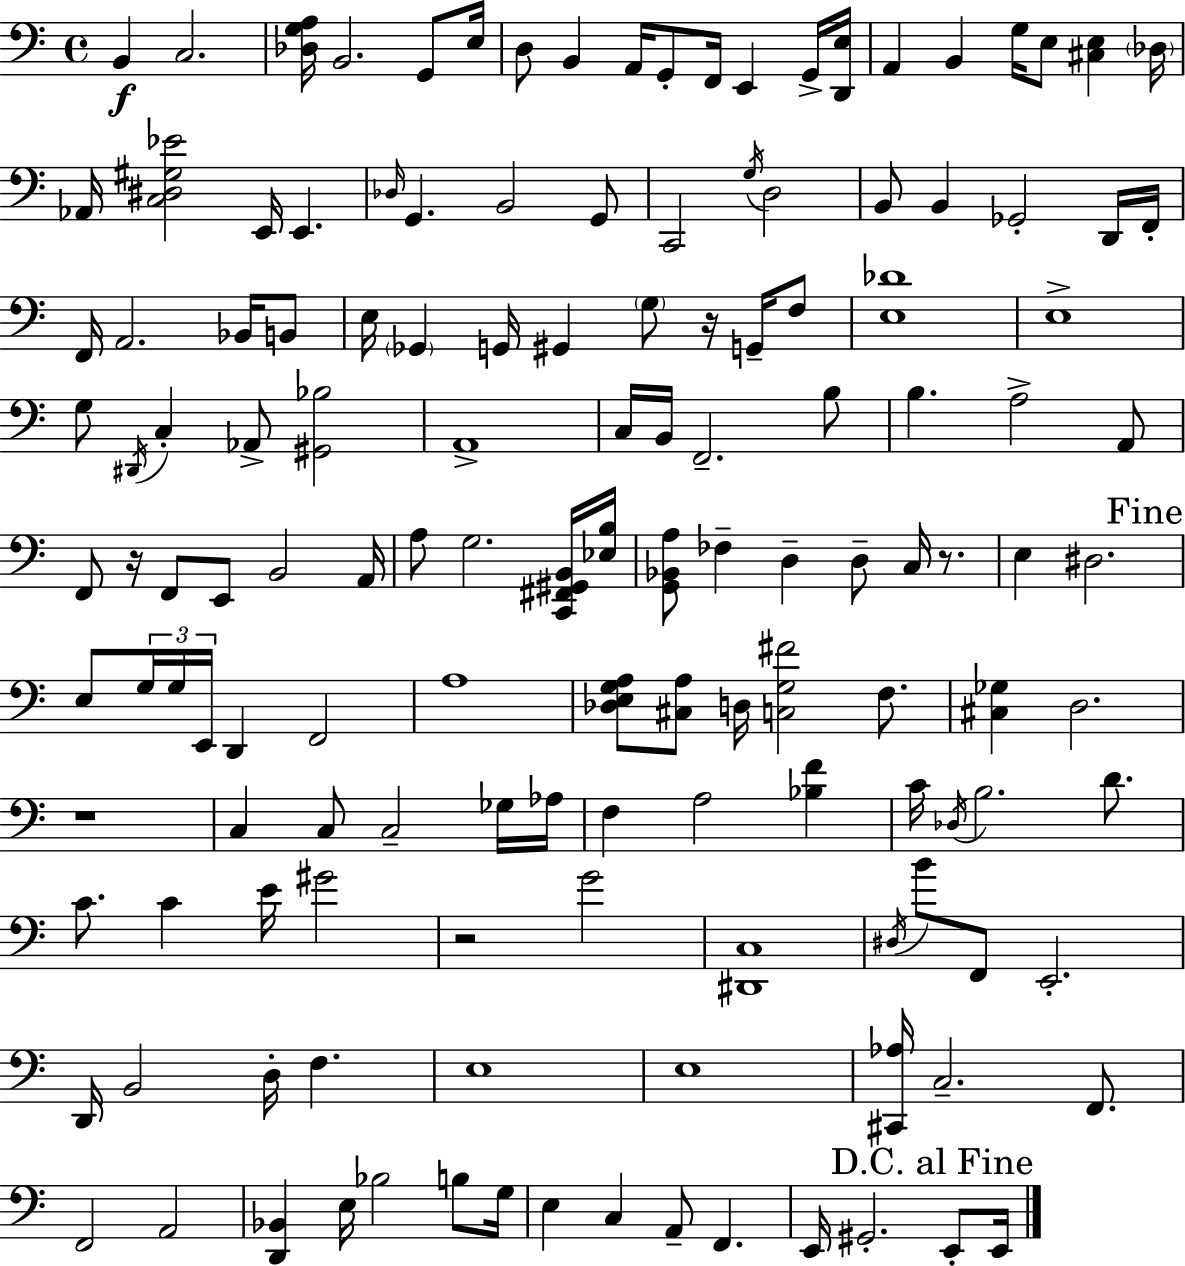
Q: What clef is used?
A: bass